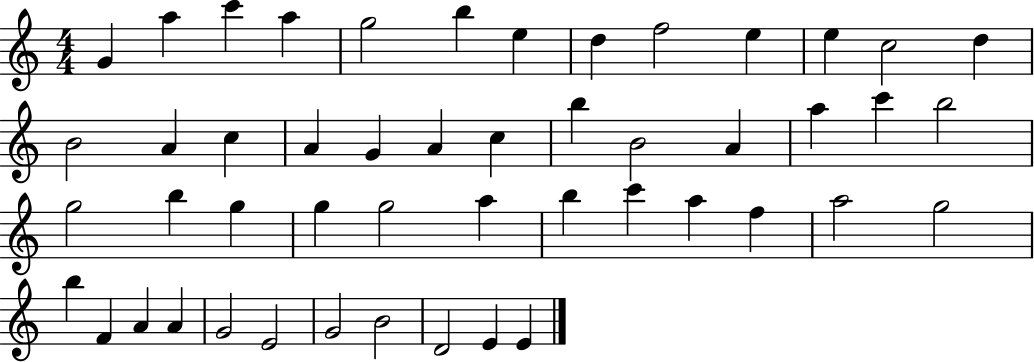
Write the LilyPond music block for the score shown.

{
  \clef treble
  \numericTimeSignature
  \time 4/4
  \key c \major
  g'4 a''4 c'''4 a''4 | g''2 b''4 e''4 | d''4 f''2 e''4 | e''4 c''2 d''4 | \break b'2 a'4 c''4 | a'4 g'4 a'4 c''4 | b''4 b'2 a'4 | a''4 c'''4 b''2 | \break g''2 b''4 g''4 | g''4 g''2 a''4 | b''4 c'''4 a''4 f''4 | a''2 g''2 | \break b''4 f'4 a'4 a'4 | g'2 e'2 | g'2 b'2 | d'2 e'4 e'4 | \break \bar "|."
}